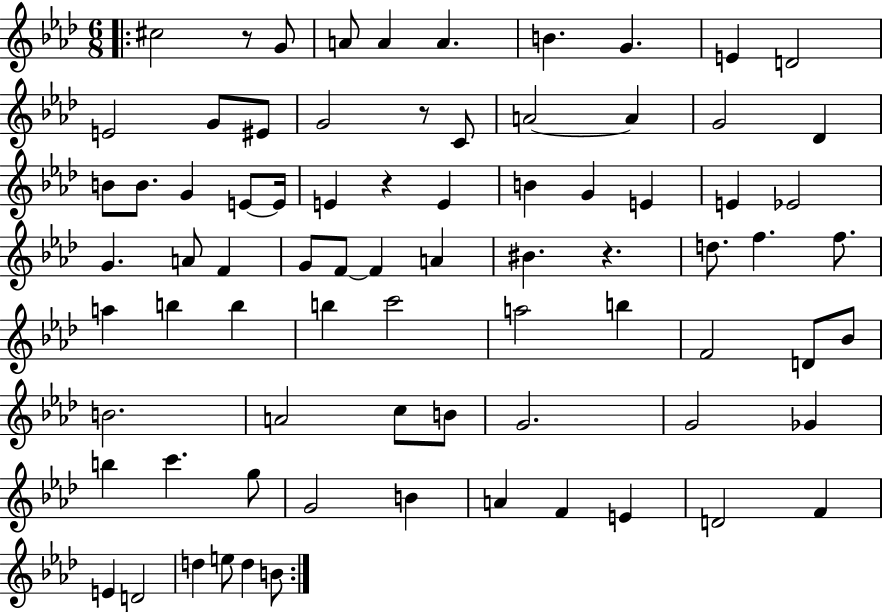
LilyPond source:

{
  \clef treble
  \numericTimeSignature
  \time 6/8
  \key aes \major
  \repeat volta 2 { \bar ".|:" cis''2 r8 g'8 | a'8 a'4 a'4. | b'4. g'4. | e'4 d'2 | \break e'2 g'8 eis'8 | g'2 r8 c'8 | a'2~ a'4 | g'2 des'4 | \break b'8 b'8. g'4 e'8~ e'16 | e'4 r4 e'4 | b'4 g'4 e'4 | e'4 ees'2 | \break g'4. a'8 f'4 | g'8 f'8~ f'4 a'4 | bis'4. r4. | d''8. f''4. f''8. | \break a''4 b''4 b''4 | b''4 c'''2 | a''2 b''4 | f'2 d'8 bes'8 | \break b'2. | a'2 c''8 b'8 | g'2. | g'2 ges'4 | \break b''4 c'''4. g''8 | g'2 b'4 | a'4 f'4 e'4 | d'2 f'4 | \break e'4 d'2 | d''4 e''8 d''4 b'8 | }
}